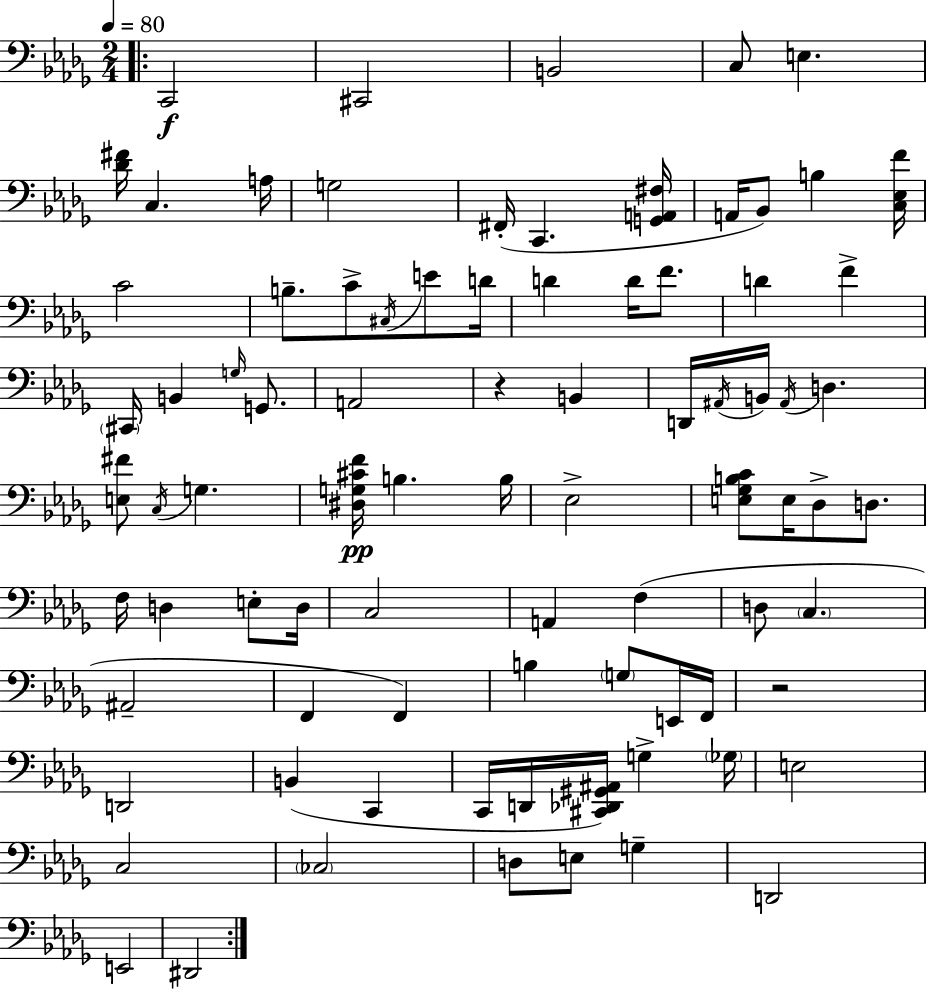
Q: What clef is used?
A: bass